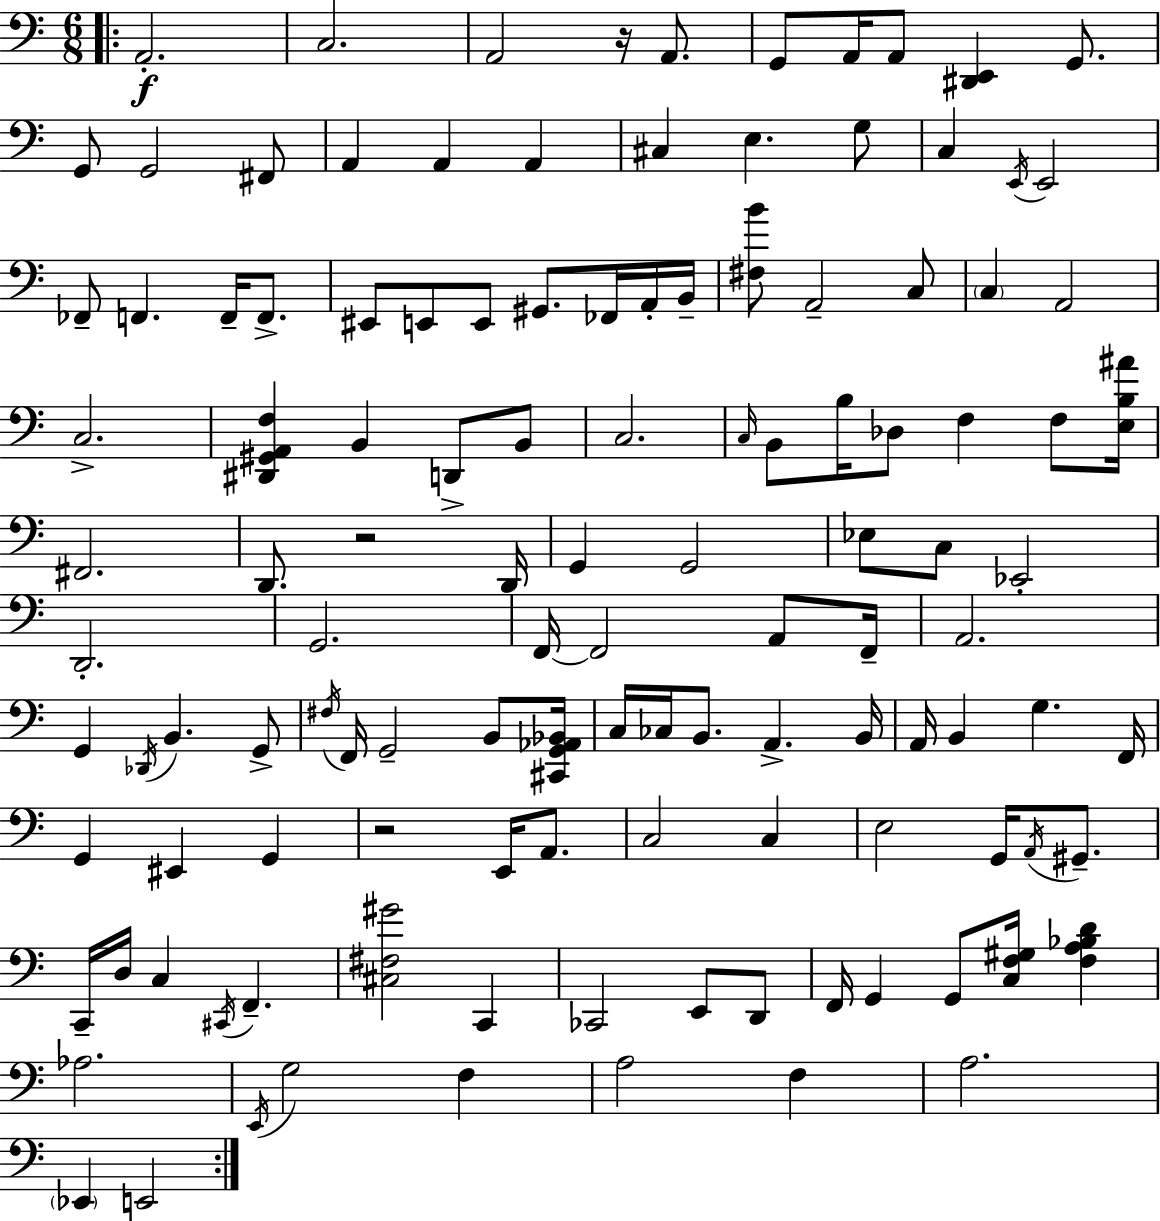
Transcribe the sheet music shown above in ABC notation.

X:1
T:
M:6/8
L:1/8
K:Am clef=bass
|: !f!.A,,6 | C,6 | A,,4 z/2 A,,3/2 | G,, A,,/2 A,, [^D,,E,,]2 G,,3/2 |
G,, G,,4 ^F,, | A,,2 A,,2 A,,2 | ^C,2 E,3 G, | C,2 {/E,,/2} E,,4 |
!tenuto!_F,, =F,,3 !tenuto!=F,,/2 !accent!=F,,3/2 | ^E,, =E,, =E,, ^G,,3/2 _F,,/2 .A,,/2 !tenuto!B,,/2 | [^F,B] !tenuto!A,,4 C, | C,2 A,,4 |
!accent!C,6 | [^D,,^G,,A,,F,]2 B,,2 !accent!=D,, B,, | C,6 | {C,/2} B,, B,/2 _D, F,2 F, [E,B,^A]/2 |
^F,,6 | D,,3/2 z4 D,,/2 | G,,2 G,,4 | _E, C, ._E,,4 |
.D,,6 | G,,6 | F,,/2- F,,4 A,, !tenuto!F,,/2 | A,,6 |
G,,2 {/_D,,/2} B,,3 !accent!G,, | {/^F,/2} =F,,/2 !tenuto!G,,4 B,, [^C,,G,,_A,,_B,,]/2 | C,/2 _C,/2 B,,3/2 !accent!A,,3 B,,/2 | A,,/2 B,,2 G,3 F,,/2 |
G,,2 ^E,,2 G,,2 | z4 E,,/2 A,,3/2 | C,4 C,2 | E,4 G,,/2 {/A,,/2} !tenuto!^G,,3/2 |
!tenuto!C,,/2 D,/2 C,2 {/^C,,/2} !tenuto!F,,3 | [^C,^F,^G]4 =C,,2 | _C,,4 E,, D,, | F,,/2 G,,2 G,, [C,F,^G,]/2 [F,A,_B,D]2 |
_A,6 | {/E,,/2} G,4 F,2 | A,4 F,2 | A,6 |
_E,,2 =E,,4 :|